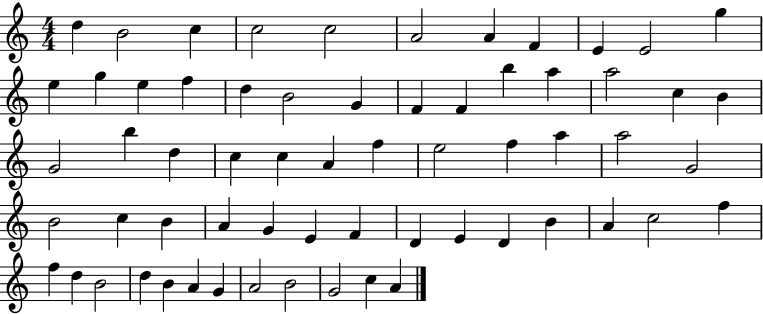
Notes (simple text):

D5/q B4/h C5/q C5/h C5/h A4/h A4/q F4/q E4/q E4/h G5/q E5/q G5/q E5/q F5/q D5/q B4/h G4/q F4/q F4/q B5/q A5/q A5/h C5/q B4/q G4/h B5/q D5/q C5/q C5/q A4/q F5/q E5/h F5/q A5/q A5/h G4/h B4/h C5/q B4/q A4/q G4/q E4/q F4/q D4/q E4/q D4/q B4/q A4/q C5/h F5/q F5/q D5/q B4/h D5/q B4/q A4/q G4/q A4/h B4/h G4/h C5/q A4/q